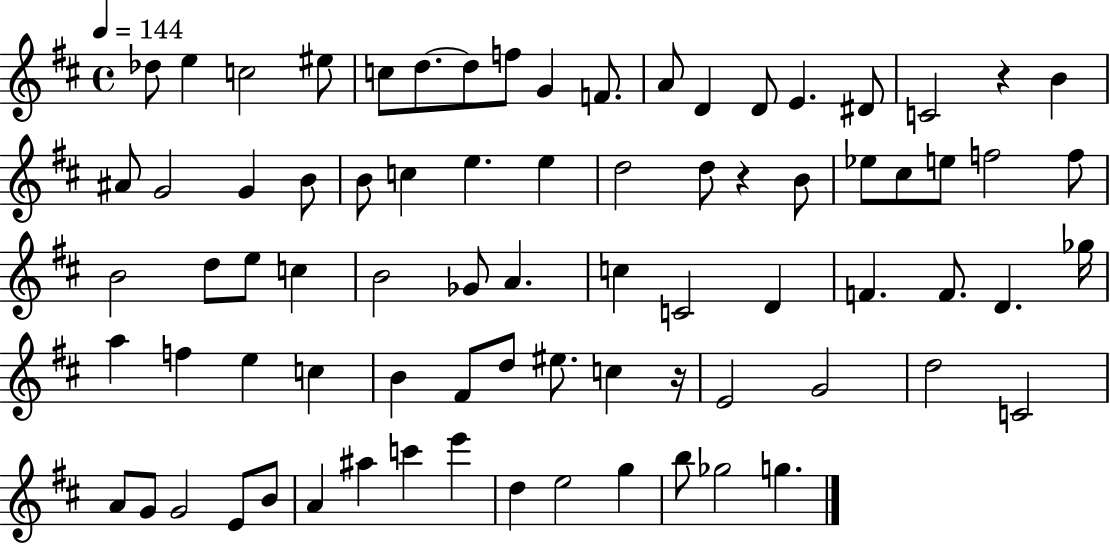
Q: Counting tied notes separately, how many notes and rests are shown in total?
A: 78